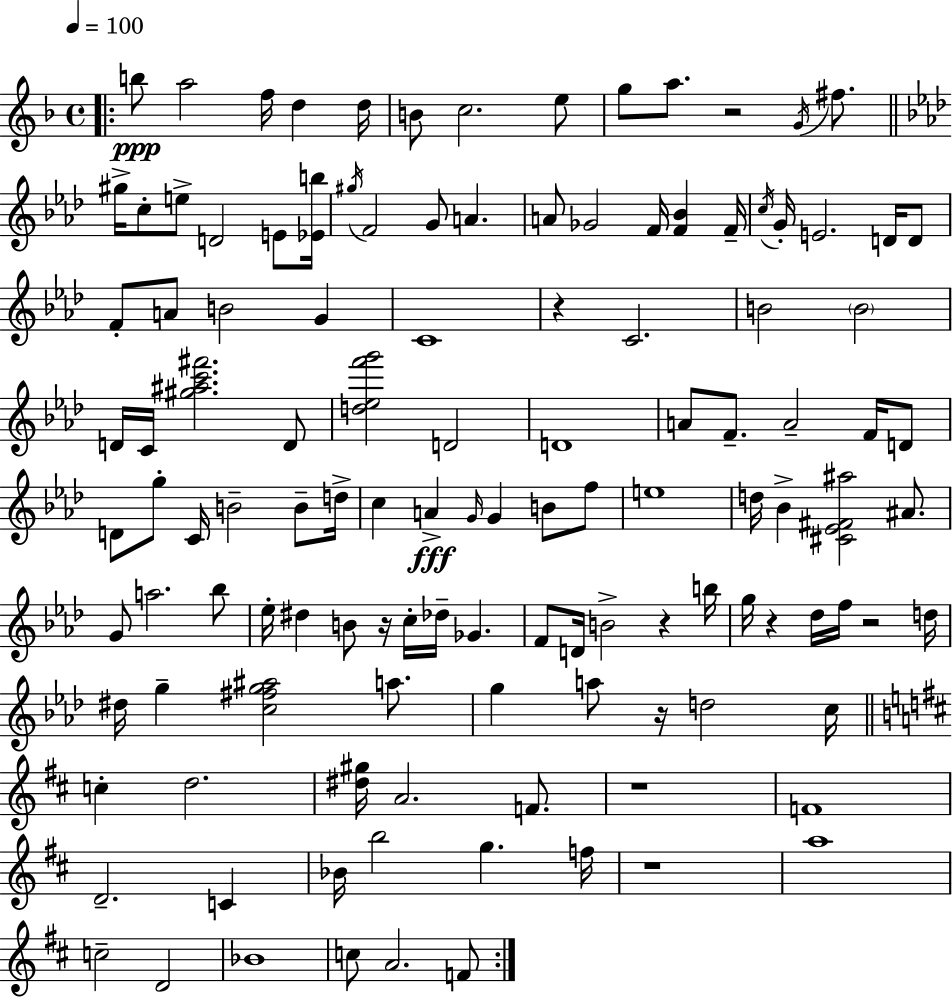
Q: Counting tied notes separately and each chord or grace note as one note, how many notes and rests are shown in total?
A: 122